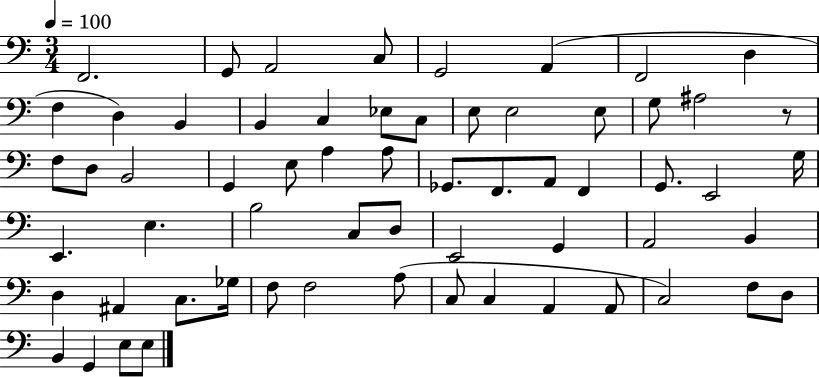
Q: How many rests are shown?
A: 1